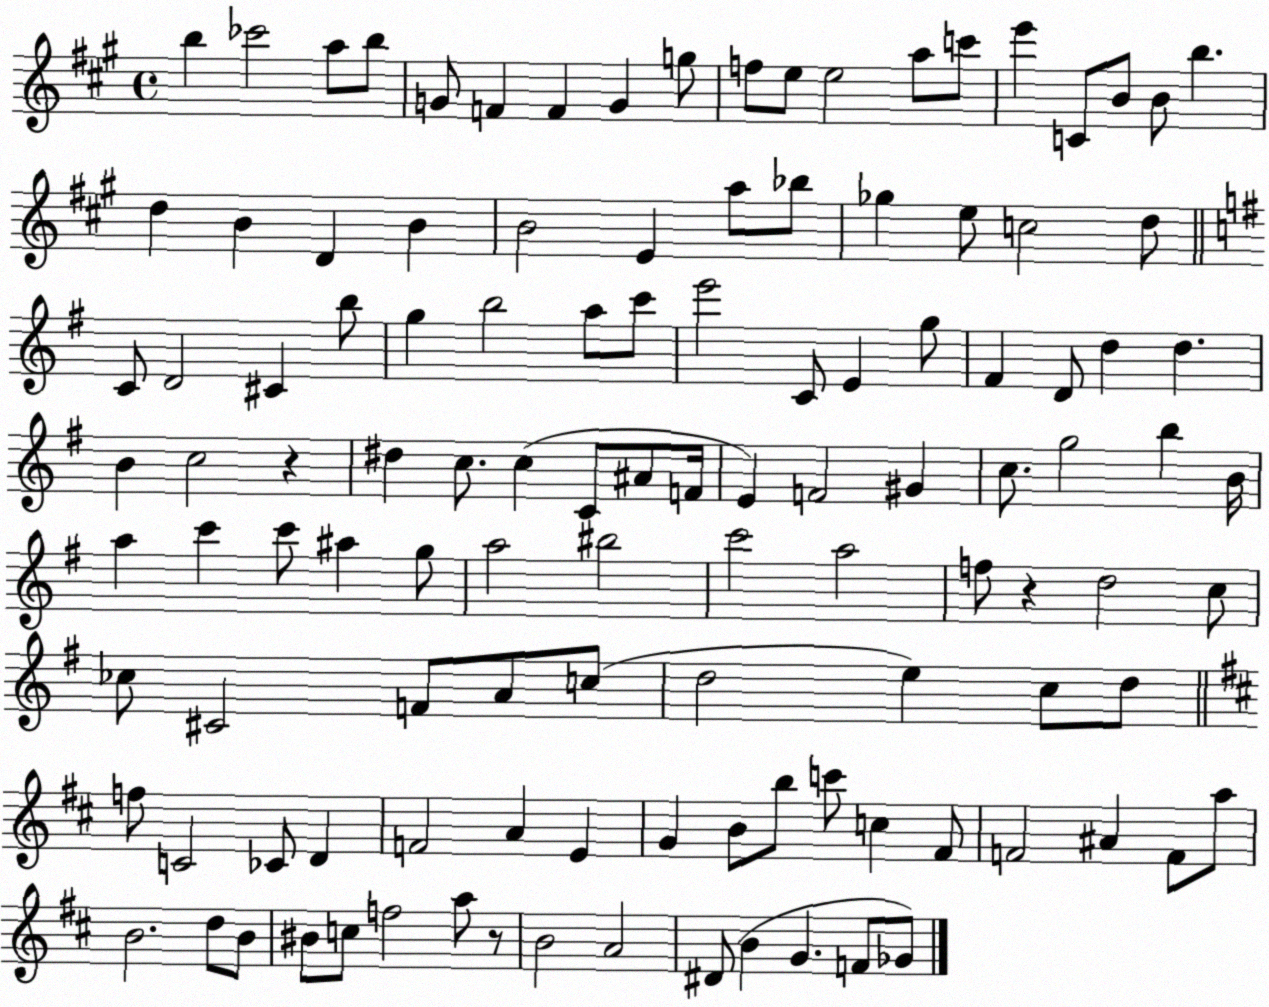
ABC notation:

X:1
T:
M:C
L:1/8
K:A
b2 _c'4 a b | =G =F2 =F2 =G2 =g | =f e e4 a =c' | e'2 =C B B b3 |
d2 B2 D2 B2 | B4 E2 a _b | _g2 e =c4 d ||
K:Em
C D4 ^C2 b | g2 b4 a c' | e'4 C E2 g | F2 D d2 d3 |
B2 c4 z2 | ^d2 c3/2 (c2 C ^A =F/2 | E2) =F4 ^G2 | c3/2 g4 b2 B/2 |
a2 c'2 c' ^a2 g | a4 ^b4 | c'4 a4 | =f z2 d4 c |
_c ^C4 =F A (=c | d4 e2) c d ||
K:D
=f =C4 _C D2 | =F4 A2 E2 | G2 B b =c' =c2 F | =F4 ^A2 =F =a |
B6 d B | ^B =c =f4 a z | B4 A4 | (^D B2 G3 =F _G) |]